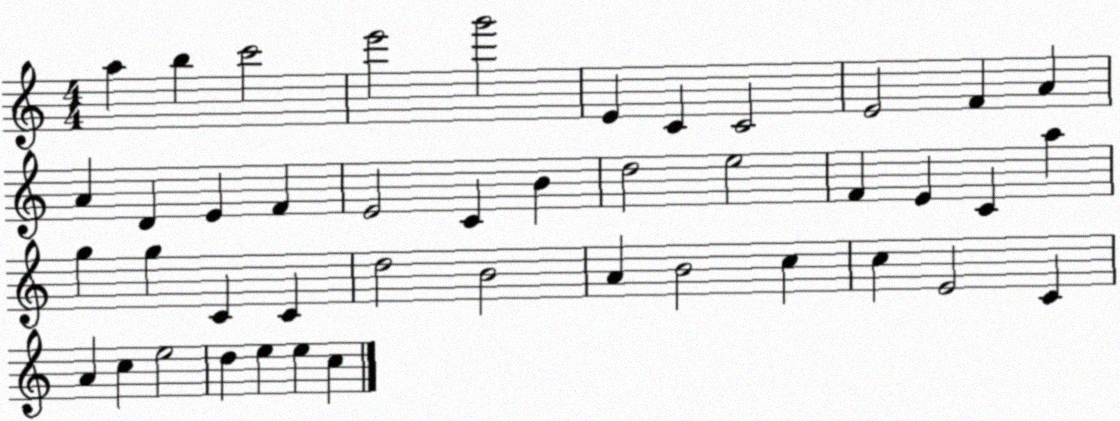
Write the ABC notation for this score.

X:1
T:
M:4/4
L:1/8
K:C
a2 b2 c'4 | e'4 g'4 | E2 C2 C4 | E4 F2 A2 |
A2 D2 E2 F2 | E4 C2 B2 | d4 e4 | F2 E2 C2 a2 |
g2 g2 C2 C2 | d4 B4 | A2 B4 c2 | c2 E4 C2 |
A2 c2 e4 | d2 e2 e2 c2 |]